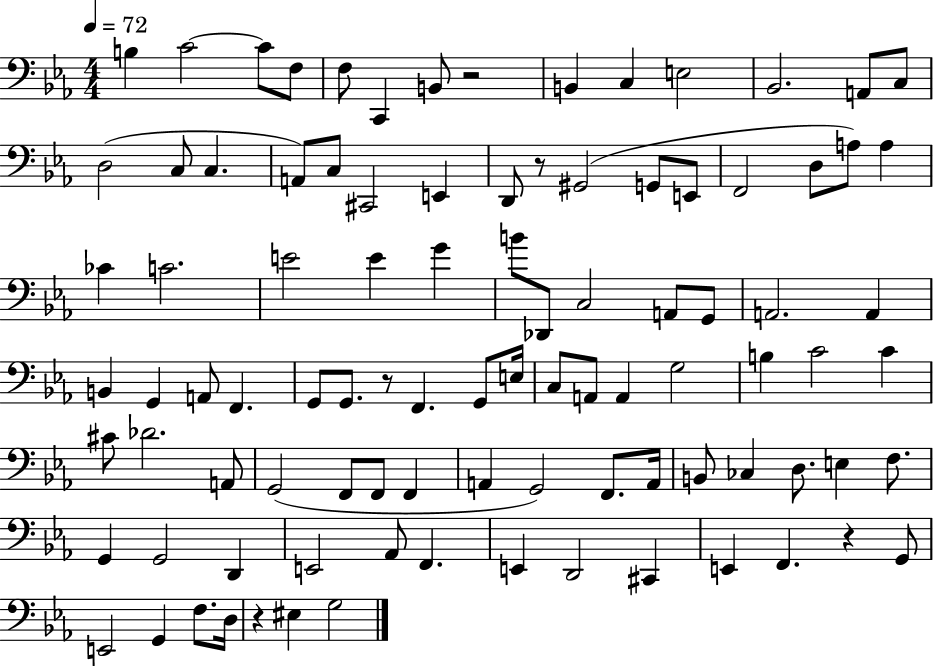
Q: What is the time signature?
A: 4/4